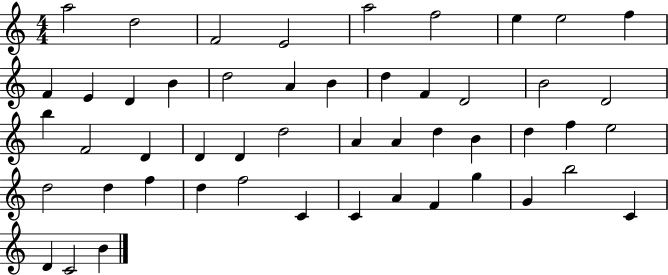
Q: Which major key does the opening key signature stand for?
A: C major